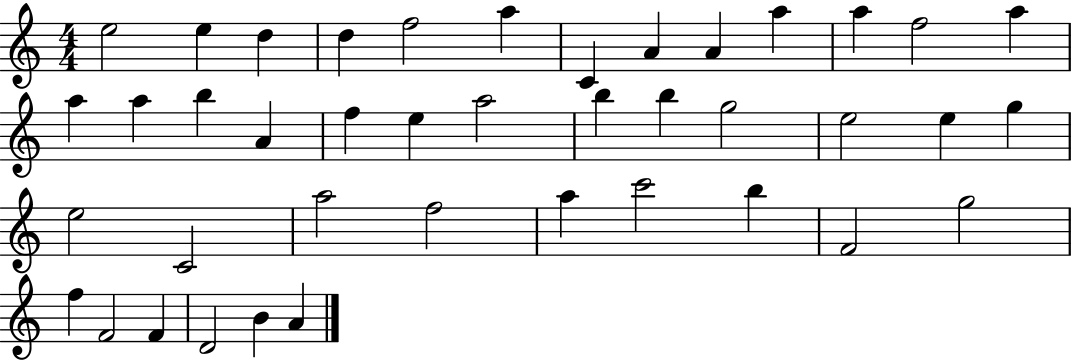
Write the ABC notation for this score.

X:1
T:
M:4/4
L:1/8
K:C
e4 e2 d2 | d2 f4 a2 | C2 A2 A2 a2 | a2 f4 a2 |
a2 a2 b2 A2 | f2 e2 a4 | b2 b2 g4 | e4 e2 g2 |
e4 C4 | a4 f4 | a2 c'4 b2 | F4 g4 |
f2 F4 F2 | D4 B2 A2 |]